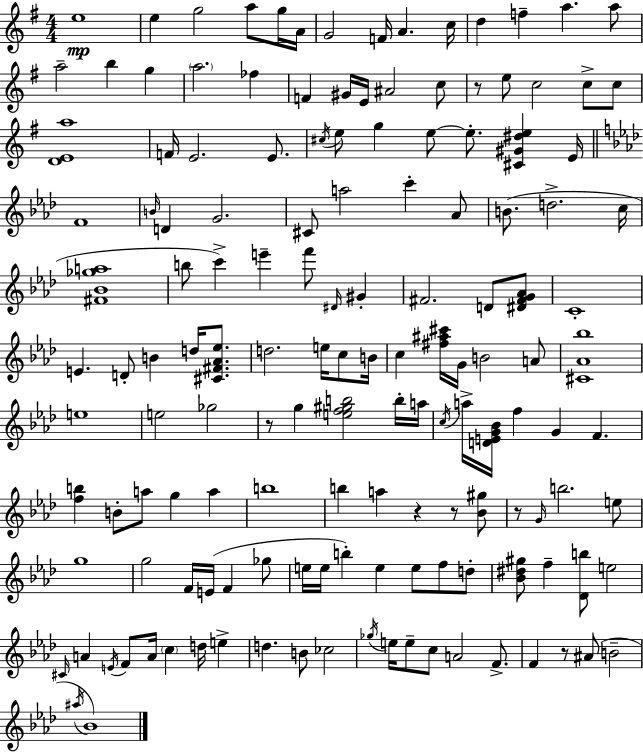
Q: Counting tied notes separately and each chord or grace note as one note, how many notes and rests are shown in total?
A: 146